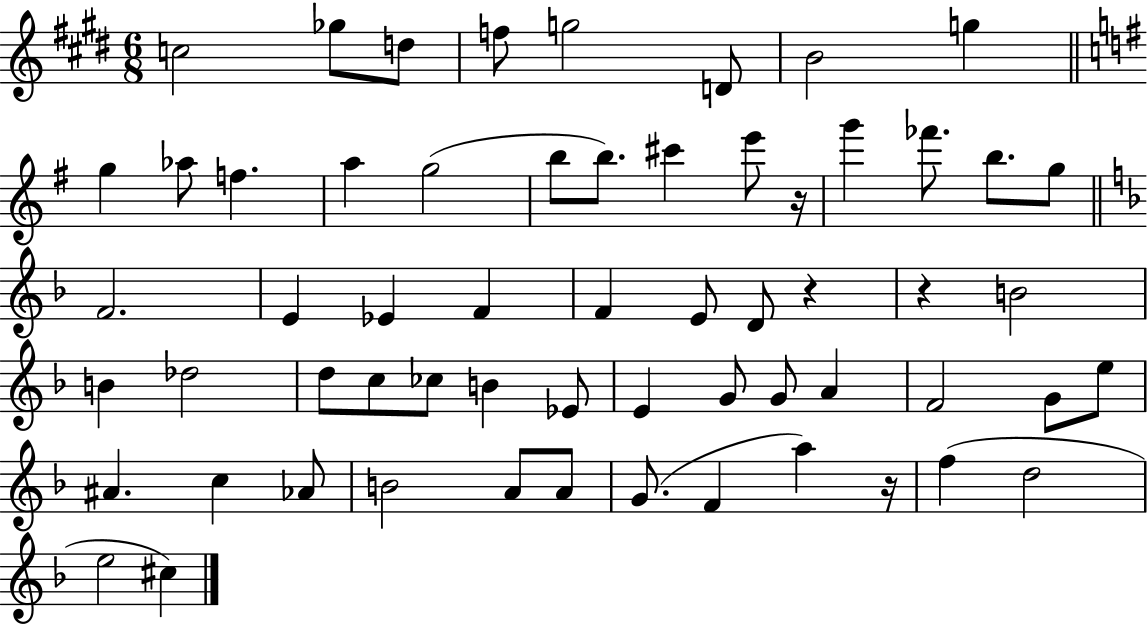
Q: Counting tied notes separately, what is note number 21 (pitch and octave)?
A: G5